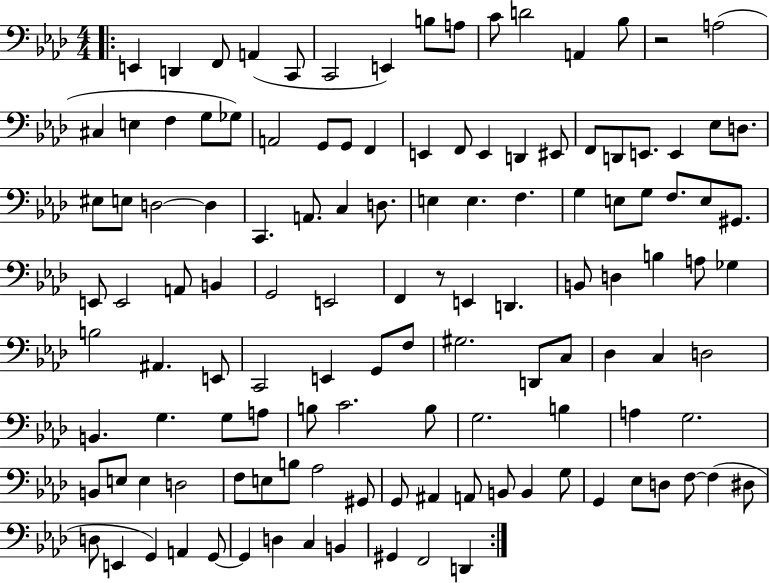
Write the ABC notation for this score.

X:1
T:
M:4/4
L:1/8
K:Ab clef=bass
|: =E,,2 =D,,2 F,, (=A,,2 C,, | C,,4 =E,,2) =B, =A, | C =D4 =A,,2 B, | z4 (=A,4 |
^C,2 =E,2 F,2 G, _G,) | =A,,4 G,, G,, F,,2 | =E,,2 F,, =E,,2 =D,,2 ^E,, | F,, =D,, =E,,3/2 =E,,2 _E, =D,3/2 |
^E, =E, =D,4- =D,2 | C,,3 =A,,3/2 C,2 =D,3/2 | =E,2 =E,3 F,3 | G,2 =E, G, F,3/2 =E, ^G,,3/2 |
=E,, =E,,4 =A,, =B,,2 | G,,4 =E,,4 | F,,2 z =E,,2 =D,,3 | =B,, =D,2 =B,2 =A, _G,2 |
=B,4 ^A,,3 =E,, | C,,4 =E,,2 G,, F, | ^G,6 =D,, C, | D,2 C,2 =D,4 |
=B,,3 G,3 G, =A, | =B, C6 =B, | G,6 =B,2 | =A,2 G,6 |
=B,, =E, =E,2 =D,4 | F, =E, =B, A,4 ^G,, | G,, ^A,,2 =A,, =B,, =B,,2 G, | G,,2 E, =D, F,- (F,2 ^D, |
=D, =E,,2 G,,2) =A,,2 G,,- | G,,2 =D,2 C,2 =B,,2 | ^G,,2 F,,4 =D,,2 :|